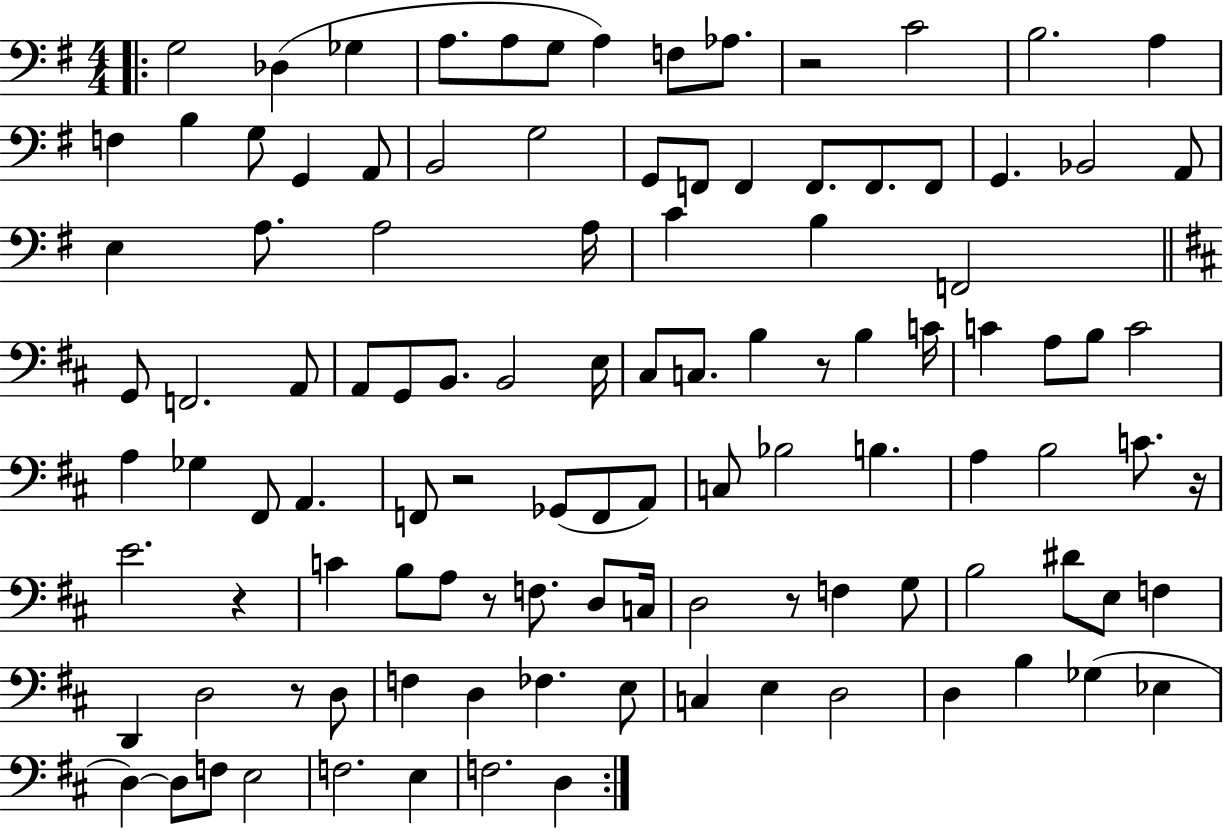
{
  \clef bass
  \numericTimeSignature
  \time 4/4
  \key g \major
  \repeat volta 2 { \bar ".|:" g2 des4( ges4 | a8. a8 g8 a4) f8 aes8. | r2 c'2 | b2. a4 | \break f4 b4 g8 g,4 a,8 | b,2 g2 | g,8 f,8 f,4 f,8. f,8. f,8 | g,4. bes,2 a,8 | \break e4 a8. a2 a16 | c'4 b4 f,2 | \bar "||" \break \key d \major g,8 f,2. a,8 | a,8 g,8 b,8. b,2 e16 | cis8 c8. b4 r8 b4 c'16 | c'4 a8 b8 c'2 | \break a4 ges4 fis,8 a,4. | f,8 r2 ges,8( f,8 a,8) | c8 bes2 b4. | a4 b2 c'8. r16 | \break e'2. r4 | c'4 b8 a8 r8 f8. d8 c16 | d2 r8 f4 g8 | b2 dis'8 e8 f4 | \break d,4 d2 r8 d8 | f4 d4 fes4. e8 | c4 e4 d2 | d4 b4 ges4( ees4 | \break d4~) d8 f8 e2 | f2. e4 | f2. d4 | }
}